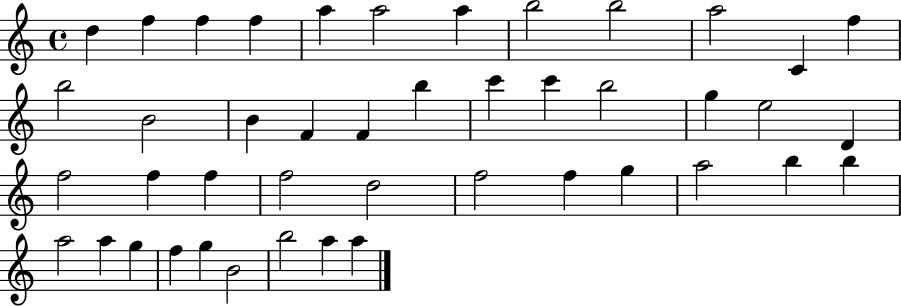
D5/q F5/q F5/q F5/q A5/q A5/h A5/q B5/h B5/h A5/h C4/q F5/q B5/h B4/h B4/q F4/q F4/q B5/q C6/q C6/q B5/h G5/q E5/h D4/q F5/h F5/q F5/q F5/h D5/h F5/h F5/q G5/q A5/h B5/q B5/q A5/h A5/q G5/q F5/q G5/q B4/h B5/h A5/q A5/q